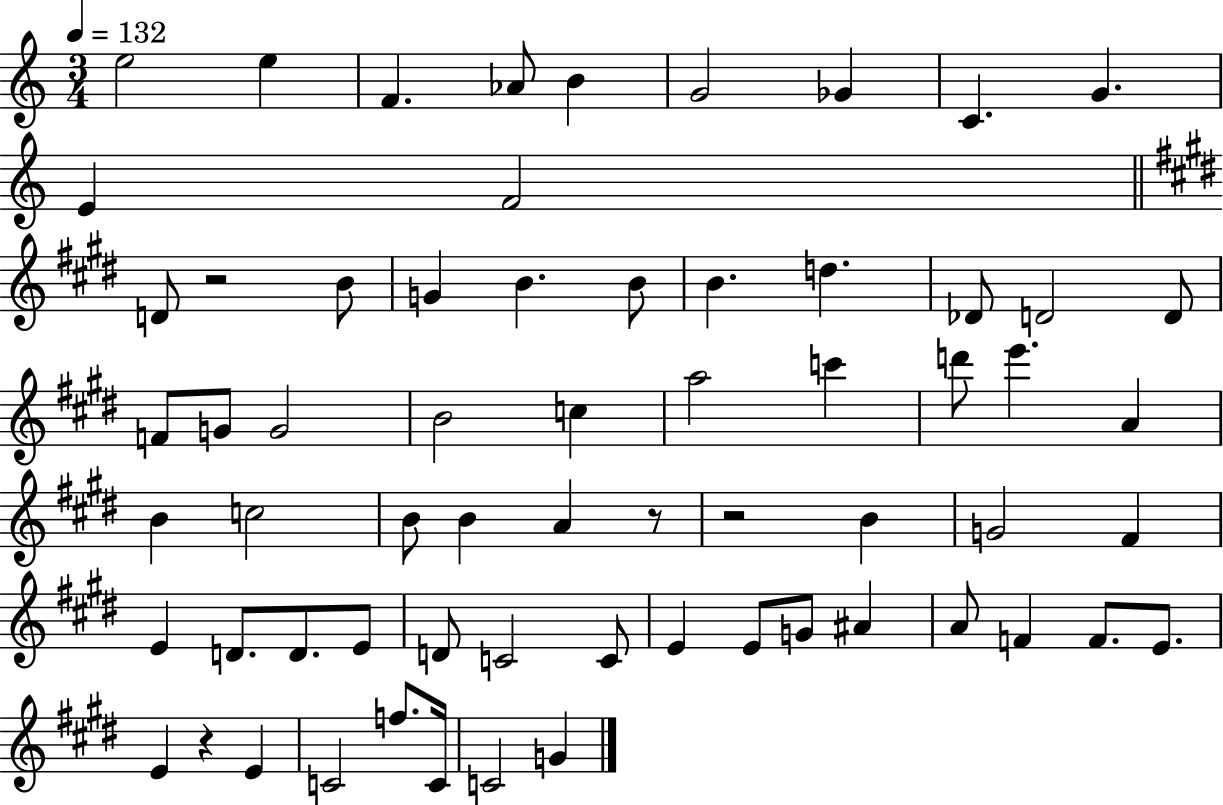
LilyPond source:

{
  \clef treble
  \numericTimeSignature
  \time 3/4
  \key c \major
  \tempo 4 = 132
  e''2 e''4 | f'4. aes'8 b'4 | g'2 ges'4 | c'4. g'4. | \break e'4 f'2 | \bar "||" \break \key e \major d'8 r2 b'8 | g'4 b'4. b'8 | b'4. d''4. | des'8 d'2 d'8 | \break f'8 g'8 g'2 | b'2 c''4 | a''2 c'''4 | d'''8 e'''4. a'4 | \break b'4 c''2 | b'8 b'4 a'4 r8 | r2 b'4 | g'2 fis'4 | \break e'4 d'8. d'8. e'8 | d'8 c'2 c'8 | e'4 e'8 g'8 ais'4 | a'8 f'4 f'8. e'8. | \break e'4 r4 e'4 | c'2 f''8. c'16 | c'2 g'4 | \bar "|."
}